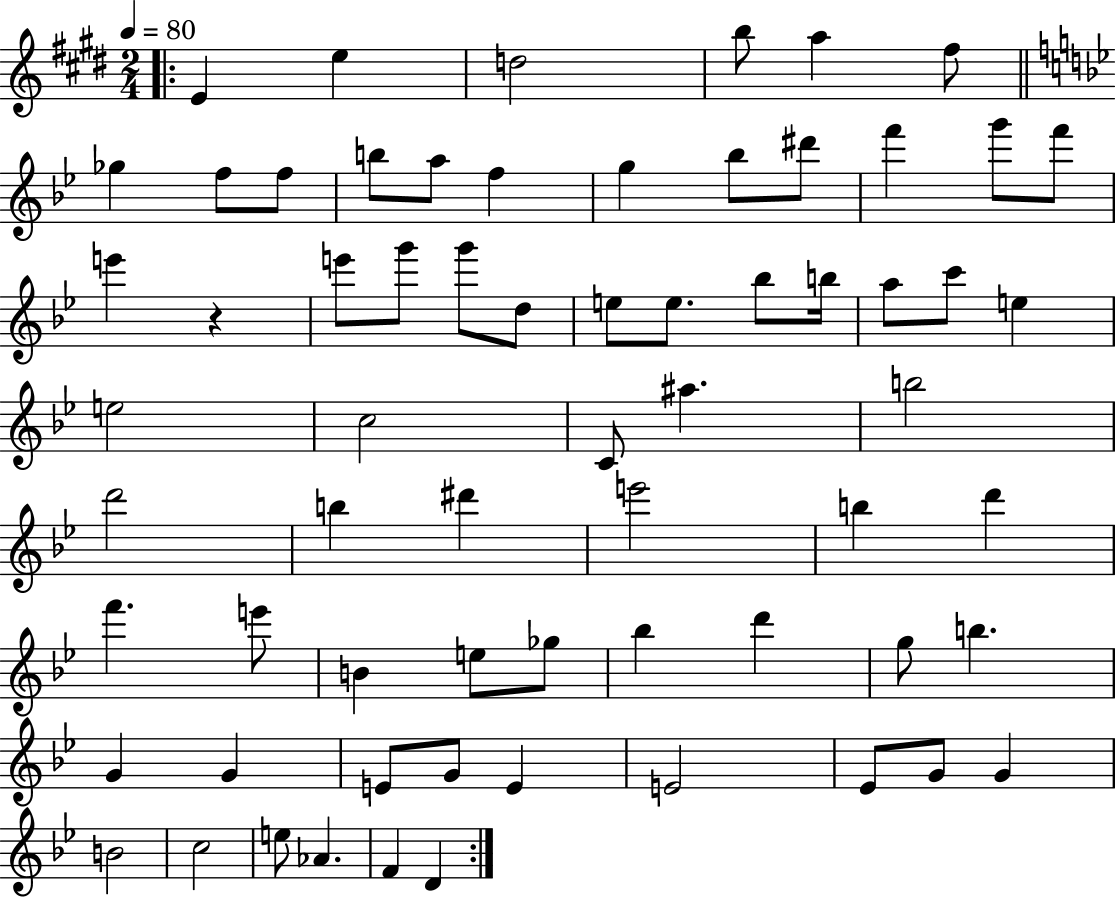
{
  \clef treble
  \numericTimeSignature
  \time 2/4
  \key e \major
  \tempo 4 = 80
  \repeat volta 2 { \bar ".|:" e'4 e''4 | d''2 | b''8 a''4 fis''8 | \bar "||" \break \key bes \major ges''4 f''8 f''8 | b''8 a''8 f''4 | g''4 bes''8 dis'''8 | f'''4 g'''8 f'''8 | \break e'''4 r4 | e'''8 g'''8 g'''8 d''8 | e''8 e''8. bes''8 b''16 | a''8 c'''8 e''4 | \break e''2 | c''2 | c'8 ais''4. | b''2 | \break d'''2 | b''4 dis'''4 | e'''2 | b''4 d'''4 | \break f'''4. e'''8 | b'4 e''8 ges''8 | bes''4 d'''4 | g''8 b''4. | \break g'4 g'4 | e'8 g'8 e'4 | e'2 | ees'8 g'8 g'4 | \break b'2 | c''2 | e''8 aes'4. | f'4 d'4 | \break }
}